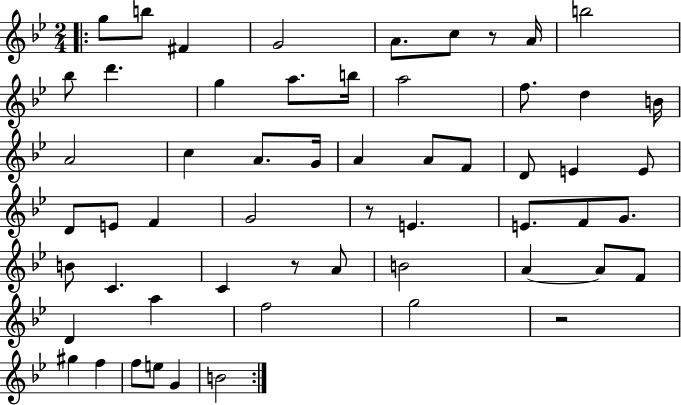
G5/e B5/e F#4/q G4/h A4/e. C5/e R/e A4/s B5/h Bb5/e D6/q. G5/q A5/e. B5/s A5/h F5/e. D5/q B4/s A4/h C5/q A4/e. G4/s A4/q A4/e F4/e D4/e E4/q E4/e D4/e E4/e F4/q G4/h R/e E4/q. E4/e. F4/e G4/e. B4/e C4/q. C4/q R/e A4/e B4/h A4/q A4/e F4/e D4/q A5/q F5/h G5/h R/h G#5/q F5/q F5/e E5/e G4/q B4/h